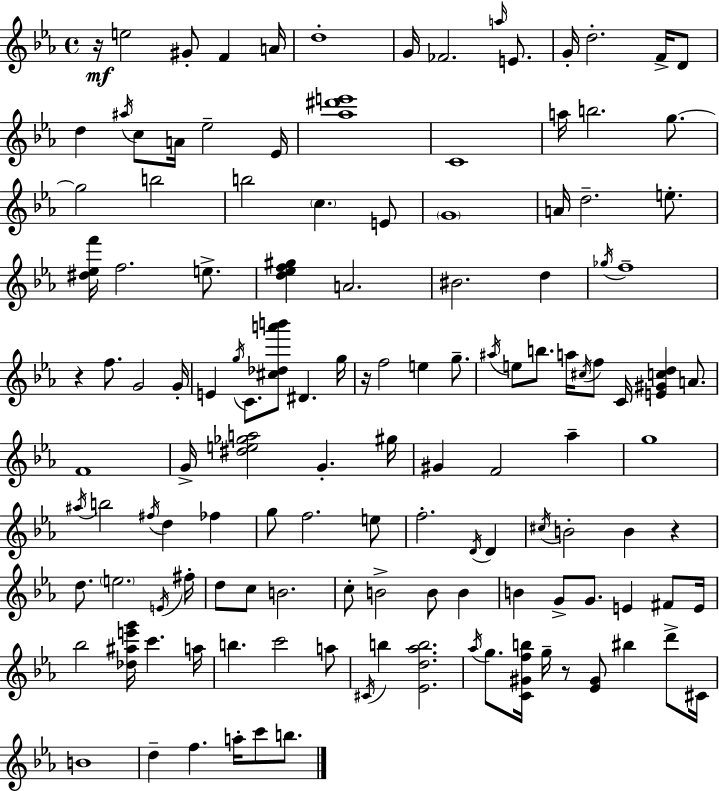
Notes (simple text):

R/s E5/h G#4/e F4/q A4/s D5/w G4/s Fb4/h. {A5/s} E4/e. G4/s D5/h. F4/s D4/e D5/q {A#5/s} C5/e A4/s Eb5/h Eb4/s [Ab5,D#6,E6]/w C4/w A5/s B5/h. G5/e. G5/h B5/h B5/h C5/q. E4/e G4/w A4/s D5/h. E5/e. [D#5,Eb5,F6]/s F5/h. E5/e. [D5,Eb5,F5,G#5]/q A4/h. B#4/h. D5/q {Gb5/s} F5/w R/q F5/e. G4/h G4/s E4/q {G5/s} C4/e. [C#5,Db5,A6,B6]/e D#4/q. G5/s R/s F5/h E5/q G5/e. {A#5/s} E5/e B5/e. A5/s {C#5/s} F5/e C4/s [E4,G#4,C5,D5]/q A4/e. F4/w G4/s [D#5,E5,Gb5,A5]/h G4/q. G#5/s G#4/q F4/h Ab5/q G5/w {A#5/s} B5/h {F#5/s} D5/q Fb5/q G5/e F5/h. E5/e F5/h. {D4/s} D4/q {C#5/s} B4/h B4/q R/q D5/e. E5/h. {E4/s} F#5/s D5/e C5/e B4/h. C5/e B4/h B4/e B4/q B4/q G4/e G4/e. E4/q F#4/e E4/s Bb5/h [Db5,A#5,E6,G6]/s C6/q. A5/s B5/q. C6/h A5/e {C#4/s} B5/q [Eb4,D5,Ab5,B5]/h. {Ab5/s} G5/e. [C4,G#4,F5,B5]/s G5/s R/e [Eb4,G#4]/e B#5/q D6/e C#4/s B4/w D5/q F5/q. A5/s C6/e B5/e.